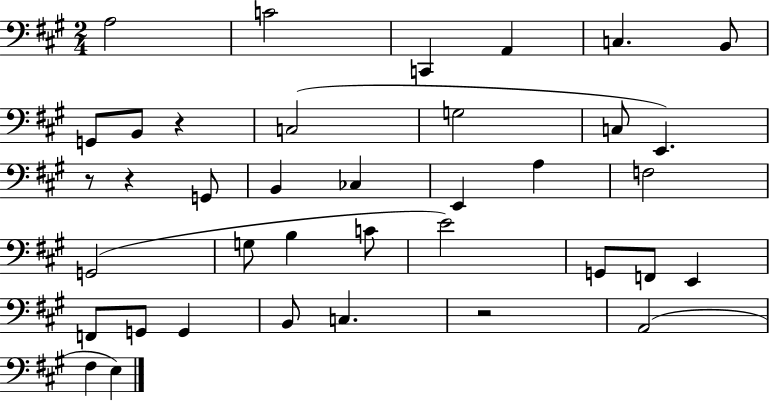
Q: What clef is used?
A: bass